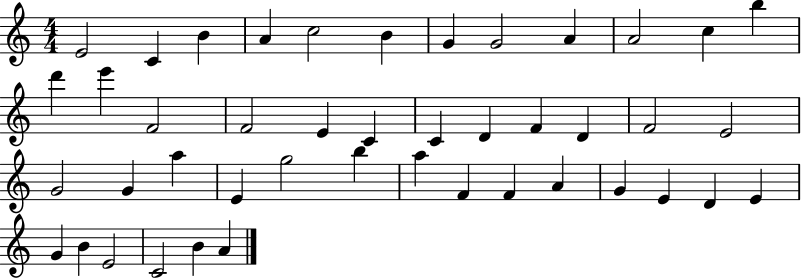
{
  \clef treble
  \numericTimeSignature
  \time 4/4
  \key c \major
  e'2 c'4 b'4 | a'4 c''2 b'4 | g'4 g'2 a'4 | a'2 c''4 b''4 | \break d'''4 e'''4 f'2 | f'2 e'4 c'4 | c'4 d'4 f'4 d'4 | f'2 e'2 | \break g'2 g'4 a''4 | e'4 g''2 b''4 | a''4 f'4 f'4 a'4 | g'4 e'4 d'4 e'4 | \break g'4 b'4 e'2 | c'2 b'4 a'4 | \bar "|."
}